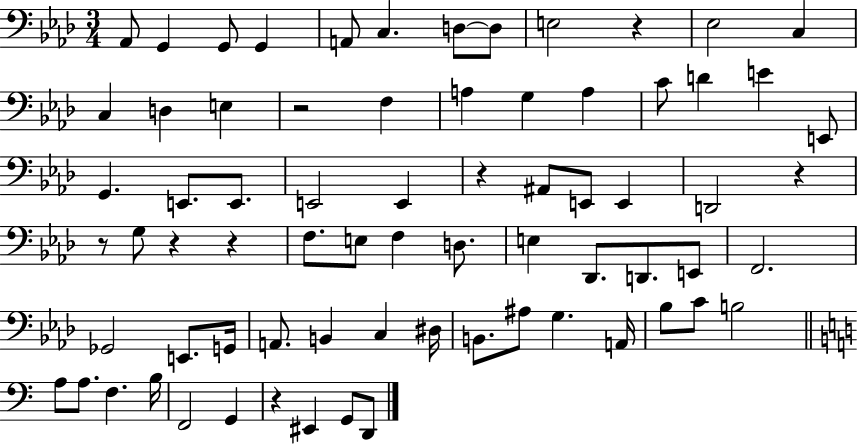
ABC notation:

X:1
T:
M:3/4
L:1/8
K:Ab clef=bass
A,, G,,2 G,, G,,2 | =A,, C,3 =D,- =D, | =E,4 z2 | E,4 C,2 |
C,2 =D,2 =E,2 | z4 F,2 | =A,2 G,2 =A,2 | C =D2 =E2 =E,, |
G,,3 =E,,3/2 =E,,3/2 | =E,,4 =E,,2 | z2 ^A,, =E,, =E,,2 | =D,,4 z2 |
z G, z2 z2 | F,3/2 =E, F,2 =D,3/2 | =E,2 D,,3/2 =D,,3/2 =E,, | F,,6 |
_G,,4 =E,,3/2 =G,,/2 | =A,,3/2 =B,,2 C,2 ^D,/2 | =B,,3/2 ^A, G,3 =A,,/2 | B, C =B,4 ||
K:C clef=bass
A, A,3/2 F,3 B,/2 | F,,4 G,,2 | z2 ^E,,2 G,, D,, |]